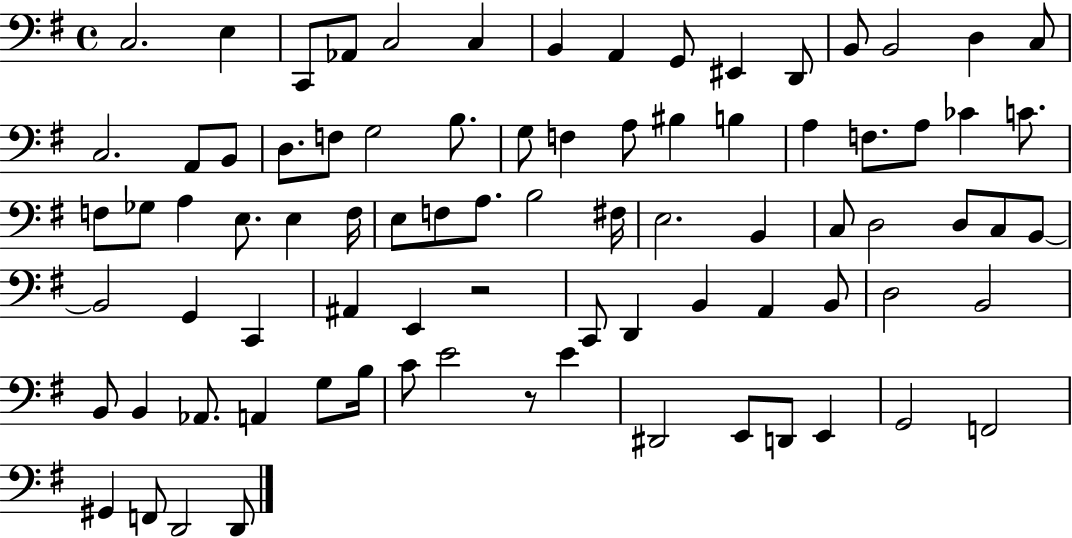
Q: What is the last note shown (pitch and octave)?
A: D2